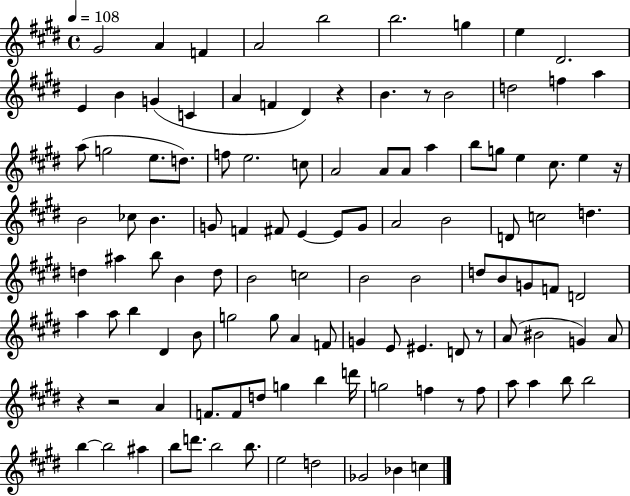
G#4/h A4/q F4/q A4/h B5/h B5/h. G5/q E5/q D#4/h. E4/q B4/q G4/q C4/q A4/q F4/q D#4/q R/q B4/q. R/e B4/h D5/h F5/q A5/q A5/e G5/h E5/e. D5/e. F5/e E5/h. C5/e A4/h A4/e A4/e A5/q B5/e G5/e E5/q C#5/e. E5/q R/s B4/h Cb5/e B4/q. G4/e F4/q F#4/e E4/q E4/e G4/e A4/h B4/h D4/e C5/h D5/q. D5/q A#5/q B5/e B4/q D5/e B4/h C5/h B4/h B4/h D5/e B4/e G4/e F4/e D4/h A5/q A5/e B5/q D#4/q B4/e G5/h G5/e A4/q F4/e G4/q E4/e E#4/q. D4/e R/e A4/e B#4/h G4/q A4/e R/q R/h A4/q F4/e. F4/e D5/e G5/q B5/q D6/s G5/h F5/q R/e F5/e A5/e A5/q B5/e B5/h B5/q B5/h A#5/q B5/e D6/e. B5/h B5/e. E5/h D5/h Gb4/h Bb4/q C5/q